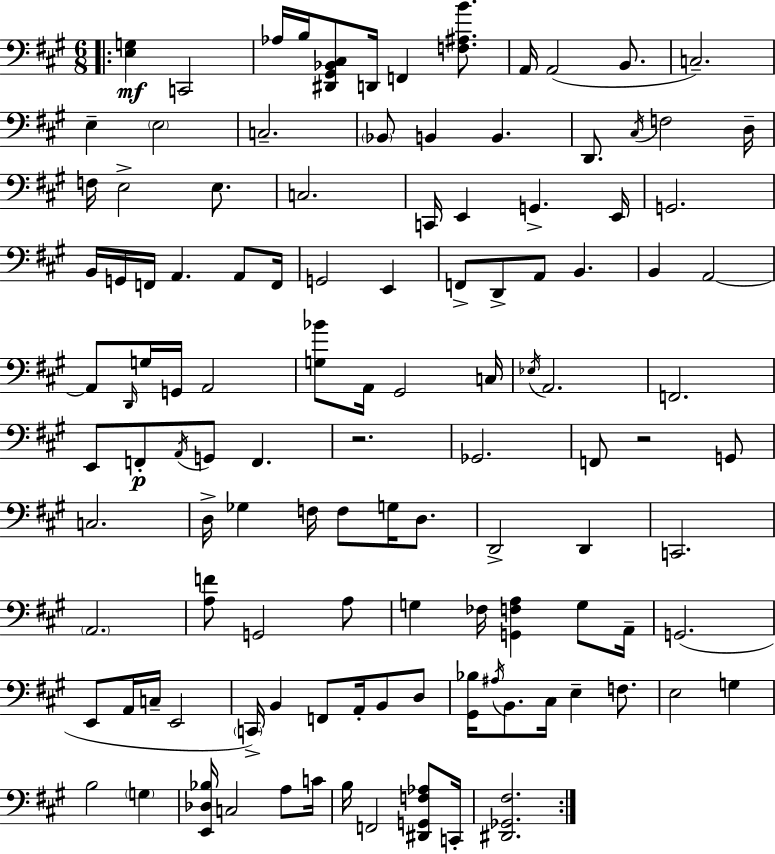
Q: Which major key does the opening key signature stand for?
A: A major